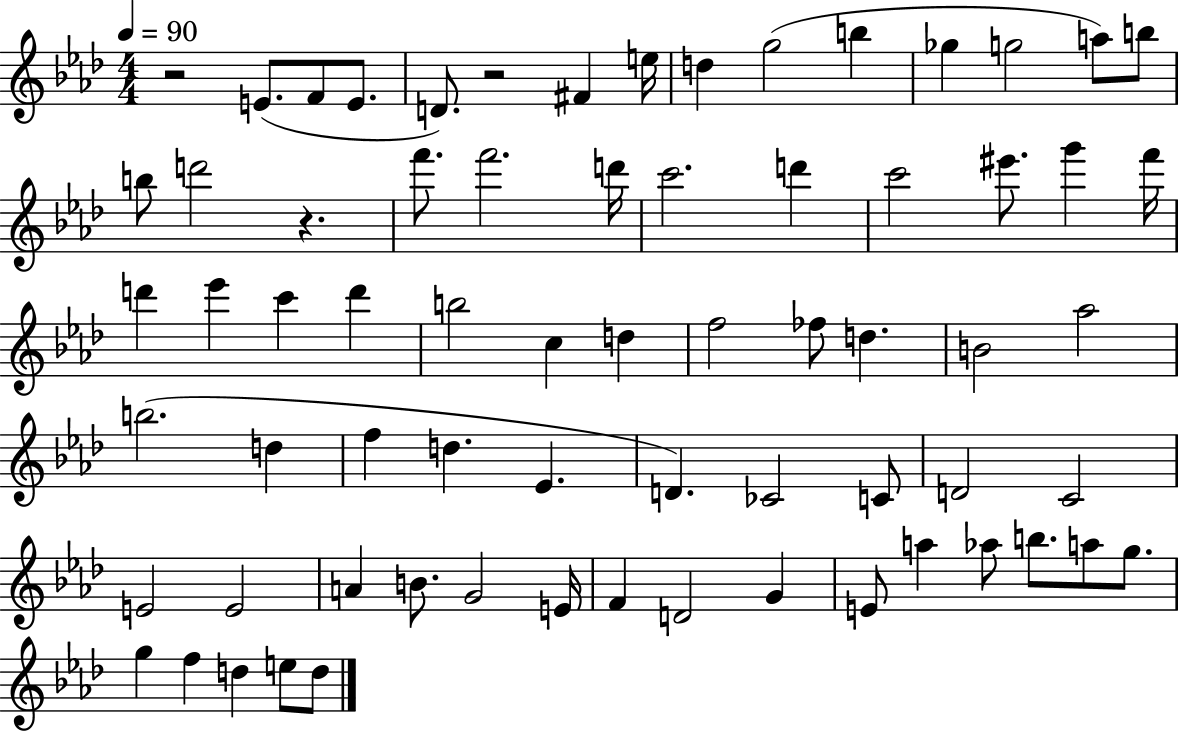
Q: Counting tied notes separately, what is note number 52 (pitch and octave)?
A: E4